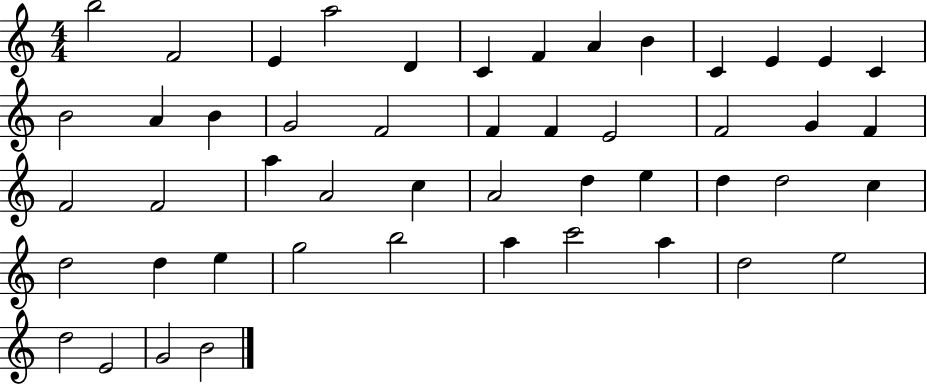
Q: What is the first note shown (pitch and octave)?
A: B5